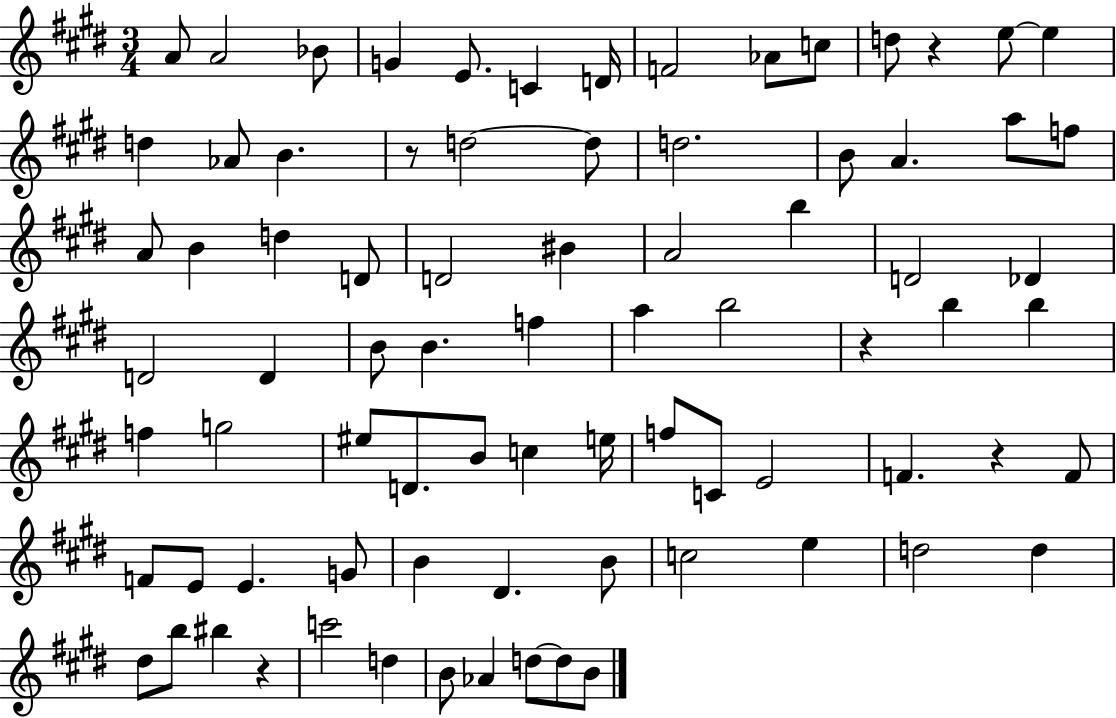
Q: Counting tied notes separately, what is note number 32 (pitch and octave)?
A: D4